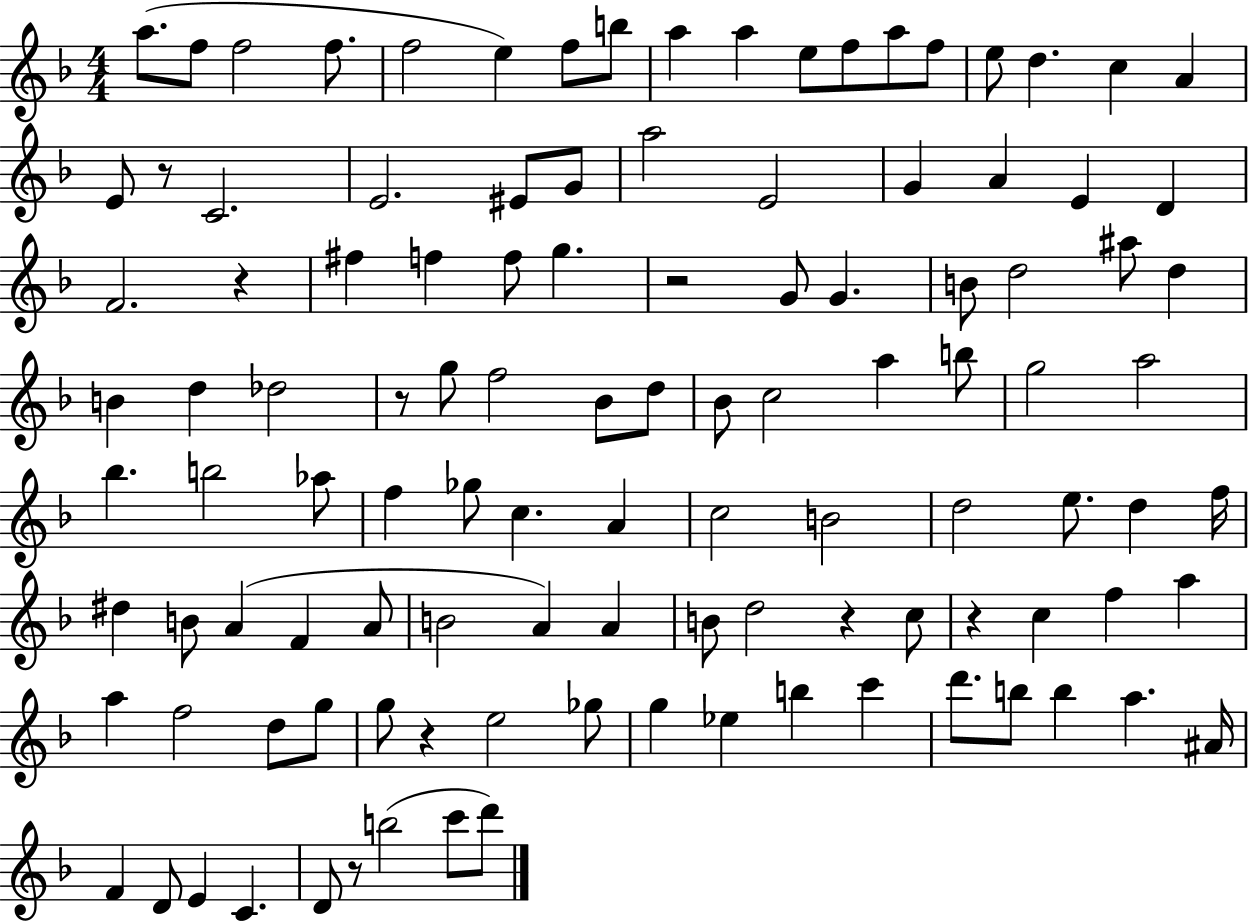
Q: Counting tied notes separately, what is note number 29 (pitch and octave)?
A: D4